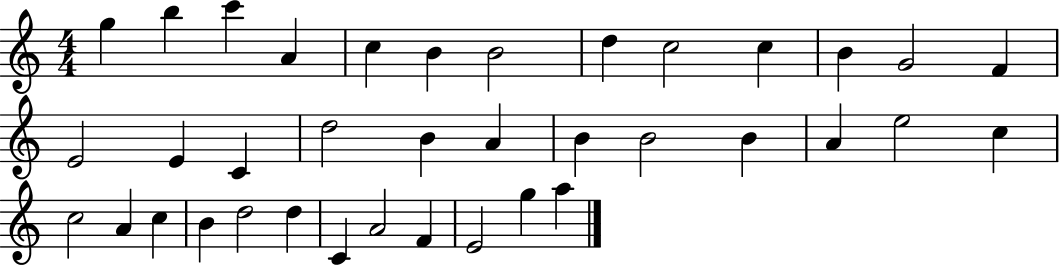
X:1
T:
M:4/4
L:1/8
K:C
g2 b2 c'2 A2 | c2 B2 B4 | d2 c4 c2 | B2 G4 F2 |
E4 E2 C2 | d4 B2 A2 | B2 B4 B2 | A2 e4 c2 |
c4 A2 c2 | B2 d4 d2 | C2 A4 F2 | E4 g2 a2 |]